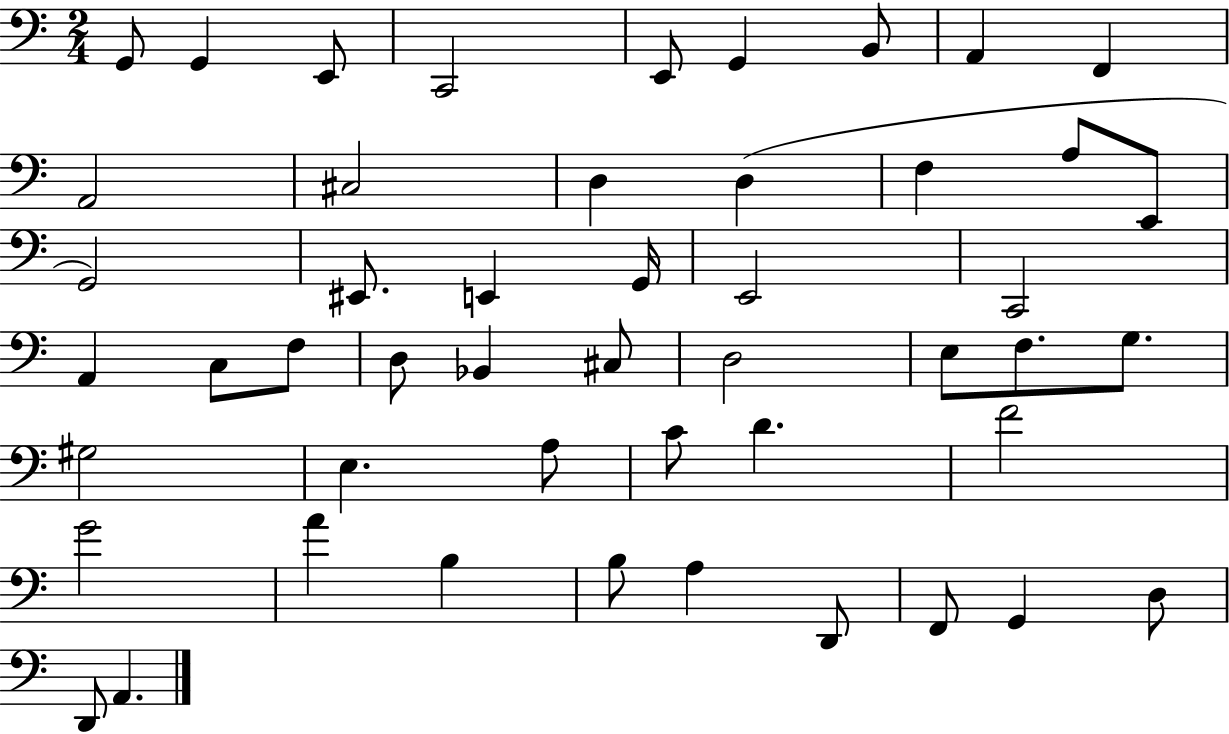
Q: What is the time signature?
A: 2/4